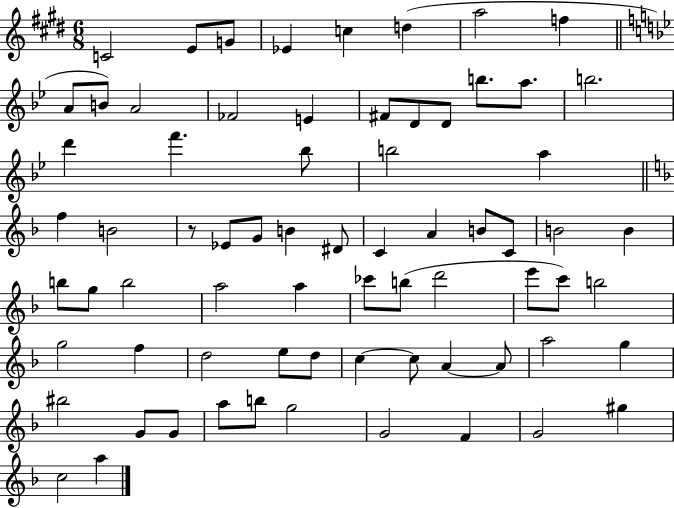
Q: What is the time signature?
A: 6/8